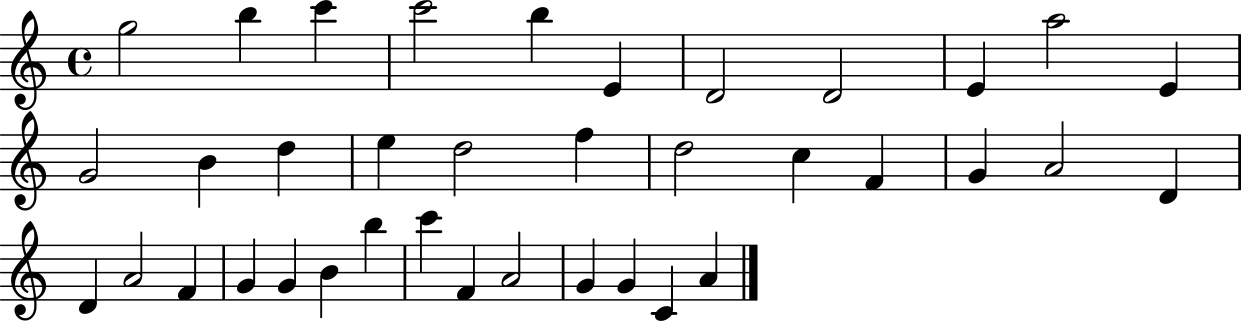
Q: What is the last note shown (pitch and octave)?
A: A4